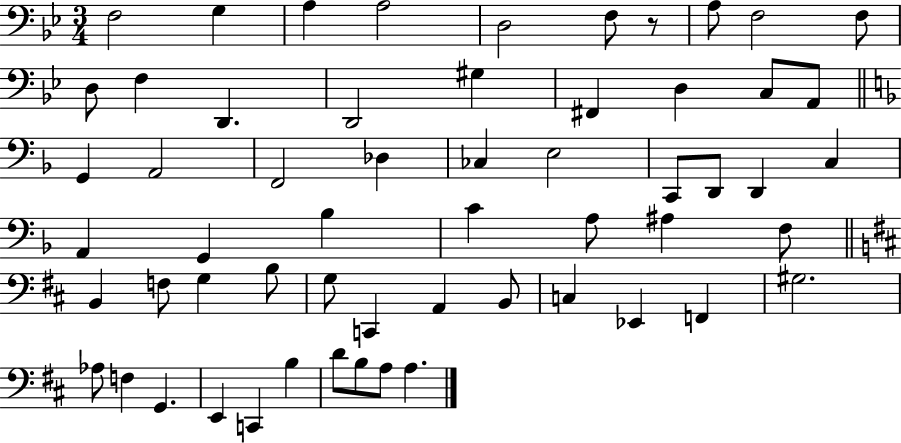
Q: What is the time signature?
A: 3/4